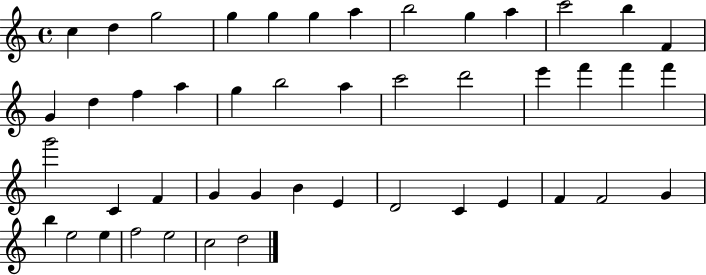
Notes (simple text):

C5/q D5/q G5/h G5/q G5/q G5/q A5/q B5/h G5/q A5/q C6/h B5/q F4/q G4/q D5/q F5/q A5/q G5/q B5/h A5/q C6/h D6/h E6/q F6/q F6/q F6/q G6/h C4/q F4/q G4/q G4/q B4/q E4/q D4/h C4/q E4/q F4/q F4/h G4/q B5/q E5/h E5/q F5/h E5/h C5/h D5/h